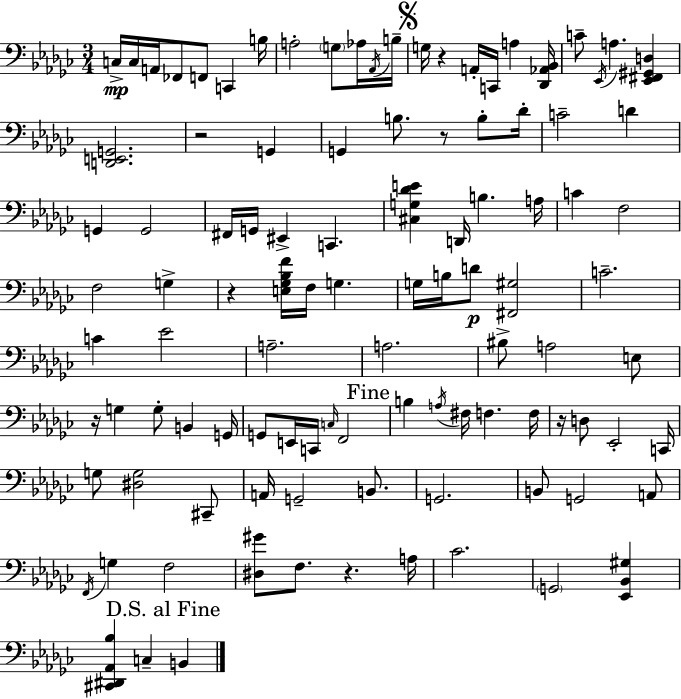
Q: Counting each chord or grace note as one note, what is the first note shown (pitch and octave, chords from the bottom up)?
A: C3